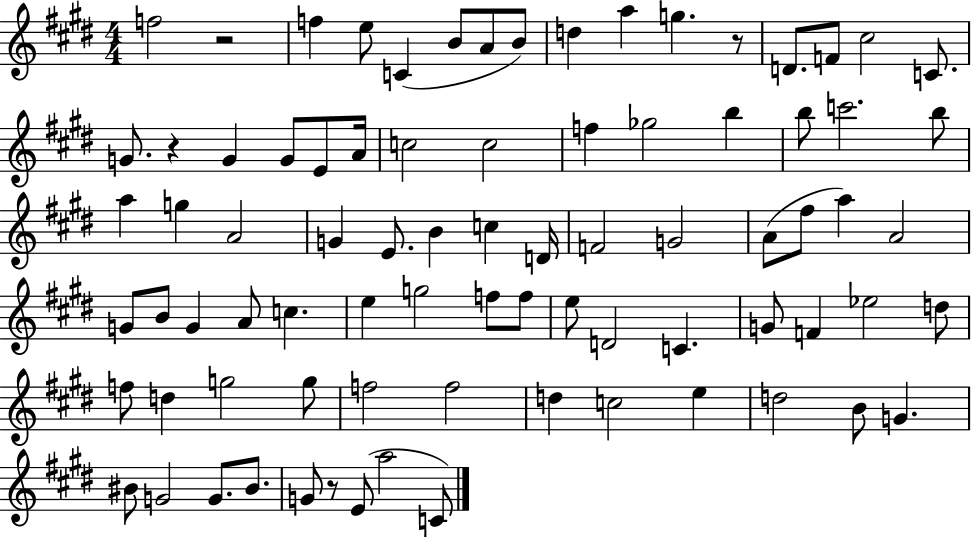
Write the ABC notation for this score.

X:1
T:
M:4/4
L:1/8
K:E
=f4 z4 | =f2 e (=C2 B A B) | =d2 a2 =g3 z | =D3/2 =F c4 =C3/2 |
=G3/2 z2 =G2 =G E A/2 | =c4 =c4 | =f2 _g4 b2 | b =c'6 b |
a2 =g2 A4 | =G2 E3/2 B2 =c2 =D/2 | =F4 =G4 | (A f a2) A4 |
=G B =G2 A =c3 | e2 =g4 =f =f | e =D4 =C3 | =G =F2 _e4 =d |
=f =d2 =g4 =g | =f4 =f4 | =d2 =c4 e2 | =d4 B =G3 |
^B =G4 =G3/2 ^B3/2 | =G z (E a4 =C) |]